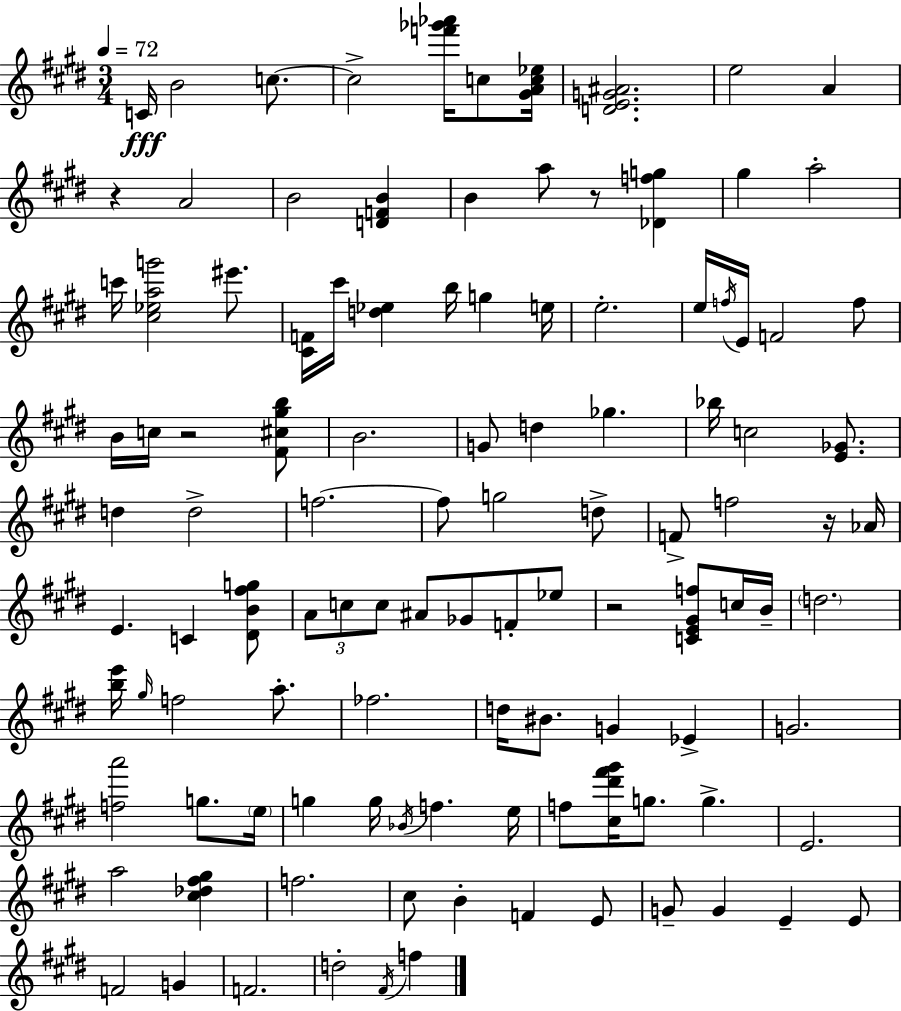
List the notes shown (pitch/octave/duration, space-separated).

C4/s B4/h C5/e. C5/h [F6,Gb6,Ab6]/s C5/e [G#4,A4,C5,Eb5]/s [D4,E4,G4,A#4]/h. E5/h A4/q R/q A4/h B4/h [D4,F4,B4]/q B4/q A5/e R/e [Db4,F5,G5]/q G#5/q A5/h C6/s [C#5,Eb5,A5,G6]/h E#6/e. [C#4,F4]/s C#6/s [D5,Eb5]/q B5/s G5/q E5/s E5/h. E5/s {F5/s} E4/s F4/h F5/e B4/s C5/s R/h [F#4,C#5,G#5,B5]/e B4/h. G4/e D5/q Gb5/q. Bb5/s C5/h [E4,Gb4]/e. D5/q D5/h F5/h. F5/e G5/h D5/e F4/e F5/h R/s Ab4/s E4/q. C4/q [D#4,B4,F#5,G5]/e 3(A4/e C5/e C5/e) A#4/e Gb4/e F4/e Eb5/e R/h [C4,E4,G#4,F5]/e C5/s B4/s D5/h. [B5,E6]/s {G#5/s} F5/h A5/e. Fb5/h. D5/s B#4/e. G4/q Eb4/q G4/h. [F5,A6]/h G5/e. E5/s G5/q G5/s {Bb4/s} F5/q. E5/s F5/e [C#5,D#6,F#6,G#6]/s G5/e. G5/q. E4/h. A5/h [C#5,Db5,F#5,G#5]/q F5/h. C#5/e B4/q F4/q E4/e G4/e G4/q E4/q E4/e F4/h G4/q F4/h. D5/h {F#4/s} F5/q